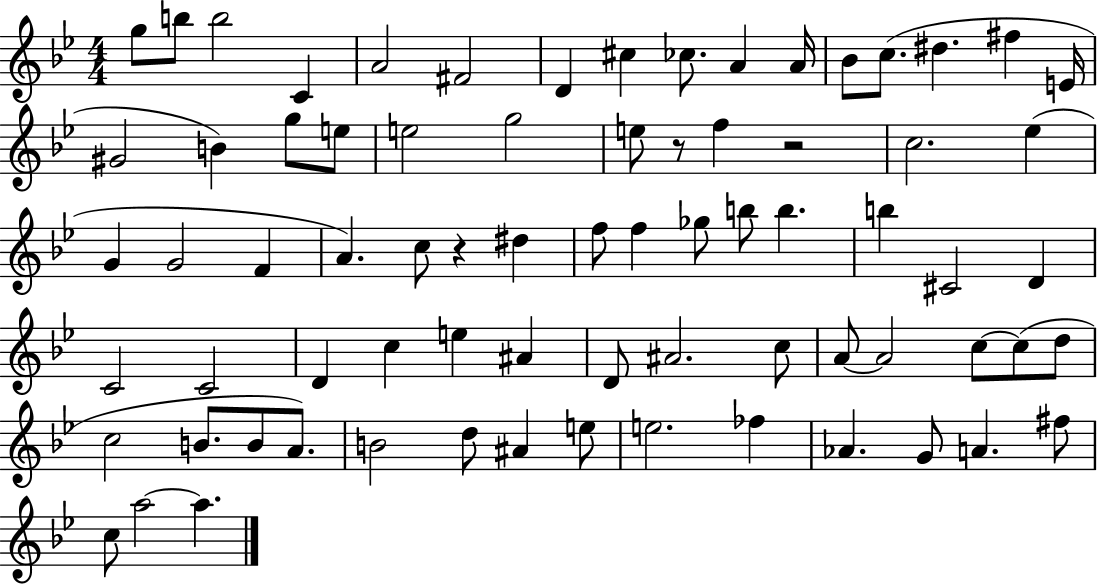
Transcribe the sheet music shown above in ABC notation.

X:1
T:
M:4/4
L:1/8
K:Bb
g =b =b4 C2 | A4 ^F4 | D2 ^c2 _c3/2 A2 A/2 | B (c3/2 ^d3 ^f2 =E/2 |
^G4 =B2) =g =e | =e4 g4 | =e z f2 z4 | c6 (e2 |
G2 G4 F2 | A3) c z2 ^d2 | f f2 _g =b =b3 | =b2 ^C4 D2 |
C4 C4 | D2 c2 =e2 ^A2 | D ^A6 c | A- A4 c- (c d |
c4 =B3/2 =B A3/2) | =B4 d ^A2 =e | =e6 _f2 | _A3 G =A3 ^f |
c a4- a3 |]